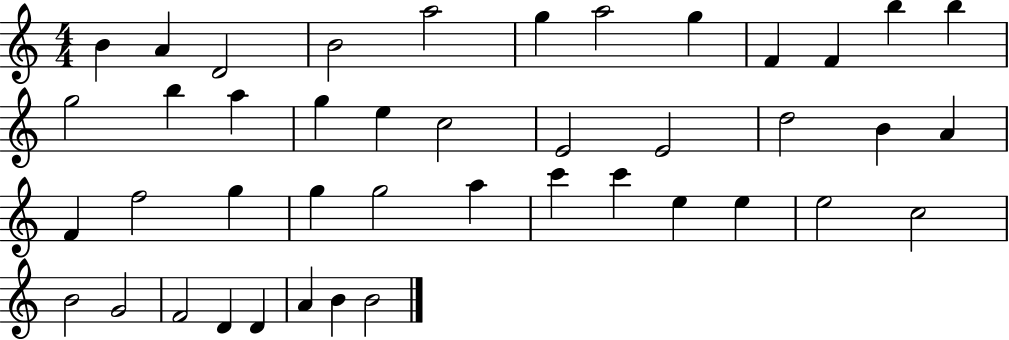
X:1
T:
M:4/4
L:1/8
K:C
B2 A2 D4 | B4 a4 | g2 a4 g2 | F2 F2 b2 b2 |
g4 b2 a2 | g2 e2 c4 | E4 E4 | d4 B2 A2 |
F2 f4 g2 | g2 g4 a2 | c'2 c'2 e2 e2 | e4 c4 |
B4 G4 | F4 D2 D2 | A2 B2 B4 |]